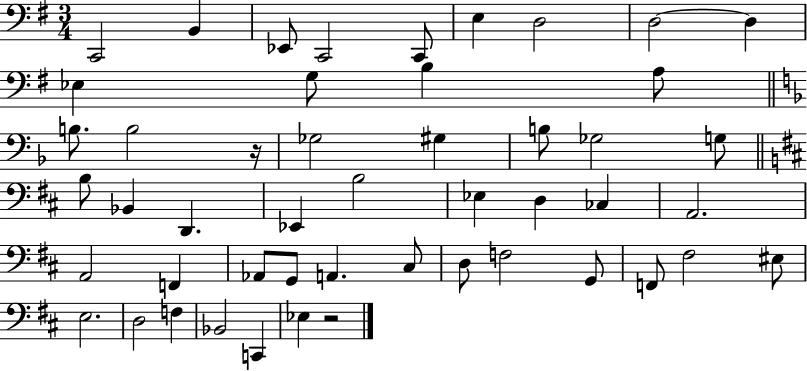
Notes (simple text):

C2/h B2/q Eb2/e C2/h C2/e E3/q D3/h D3/h D3/q Eb3/q G3/e B3/q A3/e B3/e. B3/h R/s Gb3/h G#3/q B3/e Gb3/h G3/e B3/e Bb2/q D2/q. Eb2/q B3/h Eb3/q D3/q Cb3/q A2/h. A2/h F2/q Ab2/e G2/e A2/q. C#3/e D3/e F3/h G2/e F2/e F#3/h E#3/e E3/h. D3/h F3/q Bb2/h C2/q Eb3/q R/h